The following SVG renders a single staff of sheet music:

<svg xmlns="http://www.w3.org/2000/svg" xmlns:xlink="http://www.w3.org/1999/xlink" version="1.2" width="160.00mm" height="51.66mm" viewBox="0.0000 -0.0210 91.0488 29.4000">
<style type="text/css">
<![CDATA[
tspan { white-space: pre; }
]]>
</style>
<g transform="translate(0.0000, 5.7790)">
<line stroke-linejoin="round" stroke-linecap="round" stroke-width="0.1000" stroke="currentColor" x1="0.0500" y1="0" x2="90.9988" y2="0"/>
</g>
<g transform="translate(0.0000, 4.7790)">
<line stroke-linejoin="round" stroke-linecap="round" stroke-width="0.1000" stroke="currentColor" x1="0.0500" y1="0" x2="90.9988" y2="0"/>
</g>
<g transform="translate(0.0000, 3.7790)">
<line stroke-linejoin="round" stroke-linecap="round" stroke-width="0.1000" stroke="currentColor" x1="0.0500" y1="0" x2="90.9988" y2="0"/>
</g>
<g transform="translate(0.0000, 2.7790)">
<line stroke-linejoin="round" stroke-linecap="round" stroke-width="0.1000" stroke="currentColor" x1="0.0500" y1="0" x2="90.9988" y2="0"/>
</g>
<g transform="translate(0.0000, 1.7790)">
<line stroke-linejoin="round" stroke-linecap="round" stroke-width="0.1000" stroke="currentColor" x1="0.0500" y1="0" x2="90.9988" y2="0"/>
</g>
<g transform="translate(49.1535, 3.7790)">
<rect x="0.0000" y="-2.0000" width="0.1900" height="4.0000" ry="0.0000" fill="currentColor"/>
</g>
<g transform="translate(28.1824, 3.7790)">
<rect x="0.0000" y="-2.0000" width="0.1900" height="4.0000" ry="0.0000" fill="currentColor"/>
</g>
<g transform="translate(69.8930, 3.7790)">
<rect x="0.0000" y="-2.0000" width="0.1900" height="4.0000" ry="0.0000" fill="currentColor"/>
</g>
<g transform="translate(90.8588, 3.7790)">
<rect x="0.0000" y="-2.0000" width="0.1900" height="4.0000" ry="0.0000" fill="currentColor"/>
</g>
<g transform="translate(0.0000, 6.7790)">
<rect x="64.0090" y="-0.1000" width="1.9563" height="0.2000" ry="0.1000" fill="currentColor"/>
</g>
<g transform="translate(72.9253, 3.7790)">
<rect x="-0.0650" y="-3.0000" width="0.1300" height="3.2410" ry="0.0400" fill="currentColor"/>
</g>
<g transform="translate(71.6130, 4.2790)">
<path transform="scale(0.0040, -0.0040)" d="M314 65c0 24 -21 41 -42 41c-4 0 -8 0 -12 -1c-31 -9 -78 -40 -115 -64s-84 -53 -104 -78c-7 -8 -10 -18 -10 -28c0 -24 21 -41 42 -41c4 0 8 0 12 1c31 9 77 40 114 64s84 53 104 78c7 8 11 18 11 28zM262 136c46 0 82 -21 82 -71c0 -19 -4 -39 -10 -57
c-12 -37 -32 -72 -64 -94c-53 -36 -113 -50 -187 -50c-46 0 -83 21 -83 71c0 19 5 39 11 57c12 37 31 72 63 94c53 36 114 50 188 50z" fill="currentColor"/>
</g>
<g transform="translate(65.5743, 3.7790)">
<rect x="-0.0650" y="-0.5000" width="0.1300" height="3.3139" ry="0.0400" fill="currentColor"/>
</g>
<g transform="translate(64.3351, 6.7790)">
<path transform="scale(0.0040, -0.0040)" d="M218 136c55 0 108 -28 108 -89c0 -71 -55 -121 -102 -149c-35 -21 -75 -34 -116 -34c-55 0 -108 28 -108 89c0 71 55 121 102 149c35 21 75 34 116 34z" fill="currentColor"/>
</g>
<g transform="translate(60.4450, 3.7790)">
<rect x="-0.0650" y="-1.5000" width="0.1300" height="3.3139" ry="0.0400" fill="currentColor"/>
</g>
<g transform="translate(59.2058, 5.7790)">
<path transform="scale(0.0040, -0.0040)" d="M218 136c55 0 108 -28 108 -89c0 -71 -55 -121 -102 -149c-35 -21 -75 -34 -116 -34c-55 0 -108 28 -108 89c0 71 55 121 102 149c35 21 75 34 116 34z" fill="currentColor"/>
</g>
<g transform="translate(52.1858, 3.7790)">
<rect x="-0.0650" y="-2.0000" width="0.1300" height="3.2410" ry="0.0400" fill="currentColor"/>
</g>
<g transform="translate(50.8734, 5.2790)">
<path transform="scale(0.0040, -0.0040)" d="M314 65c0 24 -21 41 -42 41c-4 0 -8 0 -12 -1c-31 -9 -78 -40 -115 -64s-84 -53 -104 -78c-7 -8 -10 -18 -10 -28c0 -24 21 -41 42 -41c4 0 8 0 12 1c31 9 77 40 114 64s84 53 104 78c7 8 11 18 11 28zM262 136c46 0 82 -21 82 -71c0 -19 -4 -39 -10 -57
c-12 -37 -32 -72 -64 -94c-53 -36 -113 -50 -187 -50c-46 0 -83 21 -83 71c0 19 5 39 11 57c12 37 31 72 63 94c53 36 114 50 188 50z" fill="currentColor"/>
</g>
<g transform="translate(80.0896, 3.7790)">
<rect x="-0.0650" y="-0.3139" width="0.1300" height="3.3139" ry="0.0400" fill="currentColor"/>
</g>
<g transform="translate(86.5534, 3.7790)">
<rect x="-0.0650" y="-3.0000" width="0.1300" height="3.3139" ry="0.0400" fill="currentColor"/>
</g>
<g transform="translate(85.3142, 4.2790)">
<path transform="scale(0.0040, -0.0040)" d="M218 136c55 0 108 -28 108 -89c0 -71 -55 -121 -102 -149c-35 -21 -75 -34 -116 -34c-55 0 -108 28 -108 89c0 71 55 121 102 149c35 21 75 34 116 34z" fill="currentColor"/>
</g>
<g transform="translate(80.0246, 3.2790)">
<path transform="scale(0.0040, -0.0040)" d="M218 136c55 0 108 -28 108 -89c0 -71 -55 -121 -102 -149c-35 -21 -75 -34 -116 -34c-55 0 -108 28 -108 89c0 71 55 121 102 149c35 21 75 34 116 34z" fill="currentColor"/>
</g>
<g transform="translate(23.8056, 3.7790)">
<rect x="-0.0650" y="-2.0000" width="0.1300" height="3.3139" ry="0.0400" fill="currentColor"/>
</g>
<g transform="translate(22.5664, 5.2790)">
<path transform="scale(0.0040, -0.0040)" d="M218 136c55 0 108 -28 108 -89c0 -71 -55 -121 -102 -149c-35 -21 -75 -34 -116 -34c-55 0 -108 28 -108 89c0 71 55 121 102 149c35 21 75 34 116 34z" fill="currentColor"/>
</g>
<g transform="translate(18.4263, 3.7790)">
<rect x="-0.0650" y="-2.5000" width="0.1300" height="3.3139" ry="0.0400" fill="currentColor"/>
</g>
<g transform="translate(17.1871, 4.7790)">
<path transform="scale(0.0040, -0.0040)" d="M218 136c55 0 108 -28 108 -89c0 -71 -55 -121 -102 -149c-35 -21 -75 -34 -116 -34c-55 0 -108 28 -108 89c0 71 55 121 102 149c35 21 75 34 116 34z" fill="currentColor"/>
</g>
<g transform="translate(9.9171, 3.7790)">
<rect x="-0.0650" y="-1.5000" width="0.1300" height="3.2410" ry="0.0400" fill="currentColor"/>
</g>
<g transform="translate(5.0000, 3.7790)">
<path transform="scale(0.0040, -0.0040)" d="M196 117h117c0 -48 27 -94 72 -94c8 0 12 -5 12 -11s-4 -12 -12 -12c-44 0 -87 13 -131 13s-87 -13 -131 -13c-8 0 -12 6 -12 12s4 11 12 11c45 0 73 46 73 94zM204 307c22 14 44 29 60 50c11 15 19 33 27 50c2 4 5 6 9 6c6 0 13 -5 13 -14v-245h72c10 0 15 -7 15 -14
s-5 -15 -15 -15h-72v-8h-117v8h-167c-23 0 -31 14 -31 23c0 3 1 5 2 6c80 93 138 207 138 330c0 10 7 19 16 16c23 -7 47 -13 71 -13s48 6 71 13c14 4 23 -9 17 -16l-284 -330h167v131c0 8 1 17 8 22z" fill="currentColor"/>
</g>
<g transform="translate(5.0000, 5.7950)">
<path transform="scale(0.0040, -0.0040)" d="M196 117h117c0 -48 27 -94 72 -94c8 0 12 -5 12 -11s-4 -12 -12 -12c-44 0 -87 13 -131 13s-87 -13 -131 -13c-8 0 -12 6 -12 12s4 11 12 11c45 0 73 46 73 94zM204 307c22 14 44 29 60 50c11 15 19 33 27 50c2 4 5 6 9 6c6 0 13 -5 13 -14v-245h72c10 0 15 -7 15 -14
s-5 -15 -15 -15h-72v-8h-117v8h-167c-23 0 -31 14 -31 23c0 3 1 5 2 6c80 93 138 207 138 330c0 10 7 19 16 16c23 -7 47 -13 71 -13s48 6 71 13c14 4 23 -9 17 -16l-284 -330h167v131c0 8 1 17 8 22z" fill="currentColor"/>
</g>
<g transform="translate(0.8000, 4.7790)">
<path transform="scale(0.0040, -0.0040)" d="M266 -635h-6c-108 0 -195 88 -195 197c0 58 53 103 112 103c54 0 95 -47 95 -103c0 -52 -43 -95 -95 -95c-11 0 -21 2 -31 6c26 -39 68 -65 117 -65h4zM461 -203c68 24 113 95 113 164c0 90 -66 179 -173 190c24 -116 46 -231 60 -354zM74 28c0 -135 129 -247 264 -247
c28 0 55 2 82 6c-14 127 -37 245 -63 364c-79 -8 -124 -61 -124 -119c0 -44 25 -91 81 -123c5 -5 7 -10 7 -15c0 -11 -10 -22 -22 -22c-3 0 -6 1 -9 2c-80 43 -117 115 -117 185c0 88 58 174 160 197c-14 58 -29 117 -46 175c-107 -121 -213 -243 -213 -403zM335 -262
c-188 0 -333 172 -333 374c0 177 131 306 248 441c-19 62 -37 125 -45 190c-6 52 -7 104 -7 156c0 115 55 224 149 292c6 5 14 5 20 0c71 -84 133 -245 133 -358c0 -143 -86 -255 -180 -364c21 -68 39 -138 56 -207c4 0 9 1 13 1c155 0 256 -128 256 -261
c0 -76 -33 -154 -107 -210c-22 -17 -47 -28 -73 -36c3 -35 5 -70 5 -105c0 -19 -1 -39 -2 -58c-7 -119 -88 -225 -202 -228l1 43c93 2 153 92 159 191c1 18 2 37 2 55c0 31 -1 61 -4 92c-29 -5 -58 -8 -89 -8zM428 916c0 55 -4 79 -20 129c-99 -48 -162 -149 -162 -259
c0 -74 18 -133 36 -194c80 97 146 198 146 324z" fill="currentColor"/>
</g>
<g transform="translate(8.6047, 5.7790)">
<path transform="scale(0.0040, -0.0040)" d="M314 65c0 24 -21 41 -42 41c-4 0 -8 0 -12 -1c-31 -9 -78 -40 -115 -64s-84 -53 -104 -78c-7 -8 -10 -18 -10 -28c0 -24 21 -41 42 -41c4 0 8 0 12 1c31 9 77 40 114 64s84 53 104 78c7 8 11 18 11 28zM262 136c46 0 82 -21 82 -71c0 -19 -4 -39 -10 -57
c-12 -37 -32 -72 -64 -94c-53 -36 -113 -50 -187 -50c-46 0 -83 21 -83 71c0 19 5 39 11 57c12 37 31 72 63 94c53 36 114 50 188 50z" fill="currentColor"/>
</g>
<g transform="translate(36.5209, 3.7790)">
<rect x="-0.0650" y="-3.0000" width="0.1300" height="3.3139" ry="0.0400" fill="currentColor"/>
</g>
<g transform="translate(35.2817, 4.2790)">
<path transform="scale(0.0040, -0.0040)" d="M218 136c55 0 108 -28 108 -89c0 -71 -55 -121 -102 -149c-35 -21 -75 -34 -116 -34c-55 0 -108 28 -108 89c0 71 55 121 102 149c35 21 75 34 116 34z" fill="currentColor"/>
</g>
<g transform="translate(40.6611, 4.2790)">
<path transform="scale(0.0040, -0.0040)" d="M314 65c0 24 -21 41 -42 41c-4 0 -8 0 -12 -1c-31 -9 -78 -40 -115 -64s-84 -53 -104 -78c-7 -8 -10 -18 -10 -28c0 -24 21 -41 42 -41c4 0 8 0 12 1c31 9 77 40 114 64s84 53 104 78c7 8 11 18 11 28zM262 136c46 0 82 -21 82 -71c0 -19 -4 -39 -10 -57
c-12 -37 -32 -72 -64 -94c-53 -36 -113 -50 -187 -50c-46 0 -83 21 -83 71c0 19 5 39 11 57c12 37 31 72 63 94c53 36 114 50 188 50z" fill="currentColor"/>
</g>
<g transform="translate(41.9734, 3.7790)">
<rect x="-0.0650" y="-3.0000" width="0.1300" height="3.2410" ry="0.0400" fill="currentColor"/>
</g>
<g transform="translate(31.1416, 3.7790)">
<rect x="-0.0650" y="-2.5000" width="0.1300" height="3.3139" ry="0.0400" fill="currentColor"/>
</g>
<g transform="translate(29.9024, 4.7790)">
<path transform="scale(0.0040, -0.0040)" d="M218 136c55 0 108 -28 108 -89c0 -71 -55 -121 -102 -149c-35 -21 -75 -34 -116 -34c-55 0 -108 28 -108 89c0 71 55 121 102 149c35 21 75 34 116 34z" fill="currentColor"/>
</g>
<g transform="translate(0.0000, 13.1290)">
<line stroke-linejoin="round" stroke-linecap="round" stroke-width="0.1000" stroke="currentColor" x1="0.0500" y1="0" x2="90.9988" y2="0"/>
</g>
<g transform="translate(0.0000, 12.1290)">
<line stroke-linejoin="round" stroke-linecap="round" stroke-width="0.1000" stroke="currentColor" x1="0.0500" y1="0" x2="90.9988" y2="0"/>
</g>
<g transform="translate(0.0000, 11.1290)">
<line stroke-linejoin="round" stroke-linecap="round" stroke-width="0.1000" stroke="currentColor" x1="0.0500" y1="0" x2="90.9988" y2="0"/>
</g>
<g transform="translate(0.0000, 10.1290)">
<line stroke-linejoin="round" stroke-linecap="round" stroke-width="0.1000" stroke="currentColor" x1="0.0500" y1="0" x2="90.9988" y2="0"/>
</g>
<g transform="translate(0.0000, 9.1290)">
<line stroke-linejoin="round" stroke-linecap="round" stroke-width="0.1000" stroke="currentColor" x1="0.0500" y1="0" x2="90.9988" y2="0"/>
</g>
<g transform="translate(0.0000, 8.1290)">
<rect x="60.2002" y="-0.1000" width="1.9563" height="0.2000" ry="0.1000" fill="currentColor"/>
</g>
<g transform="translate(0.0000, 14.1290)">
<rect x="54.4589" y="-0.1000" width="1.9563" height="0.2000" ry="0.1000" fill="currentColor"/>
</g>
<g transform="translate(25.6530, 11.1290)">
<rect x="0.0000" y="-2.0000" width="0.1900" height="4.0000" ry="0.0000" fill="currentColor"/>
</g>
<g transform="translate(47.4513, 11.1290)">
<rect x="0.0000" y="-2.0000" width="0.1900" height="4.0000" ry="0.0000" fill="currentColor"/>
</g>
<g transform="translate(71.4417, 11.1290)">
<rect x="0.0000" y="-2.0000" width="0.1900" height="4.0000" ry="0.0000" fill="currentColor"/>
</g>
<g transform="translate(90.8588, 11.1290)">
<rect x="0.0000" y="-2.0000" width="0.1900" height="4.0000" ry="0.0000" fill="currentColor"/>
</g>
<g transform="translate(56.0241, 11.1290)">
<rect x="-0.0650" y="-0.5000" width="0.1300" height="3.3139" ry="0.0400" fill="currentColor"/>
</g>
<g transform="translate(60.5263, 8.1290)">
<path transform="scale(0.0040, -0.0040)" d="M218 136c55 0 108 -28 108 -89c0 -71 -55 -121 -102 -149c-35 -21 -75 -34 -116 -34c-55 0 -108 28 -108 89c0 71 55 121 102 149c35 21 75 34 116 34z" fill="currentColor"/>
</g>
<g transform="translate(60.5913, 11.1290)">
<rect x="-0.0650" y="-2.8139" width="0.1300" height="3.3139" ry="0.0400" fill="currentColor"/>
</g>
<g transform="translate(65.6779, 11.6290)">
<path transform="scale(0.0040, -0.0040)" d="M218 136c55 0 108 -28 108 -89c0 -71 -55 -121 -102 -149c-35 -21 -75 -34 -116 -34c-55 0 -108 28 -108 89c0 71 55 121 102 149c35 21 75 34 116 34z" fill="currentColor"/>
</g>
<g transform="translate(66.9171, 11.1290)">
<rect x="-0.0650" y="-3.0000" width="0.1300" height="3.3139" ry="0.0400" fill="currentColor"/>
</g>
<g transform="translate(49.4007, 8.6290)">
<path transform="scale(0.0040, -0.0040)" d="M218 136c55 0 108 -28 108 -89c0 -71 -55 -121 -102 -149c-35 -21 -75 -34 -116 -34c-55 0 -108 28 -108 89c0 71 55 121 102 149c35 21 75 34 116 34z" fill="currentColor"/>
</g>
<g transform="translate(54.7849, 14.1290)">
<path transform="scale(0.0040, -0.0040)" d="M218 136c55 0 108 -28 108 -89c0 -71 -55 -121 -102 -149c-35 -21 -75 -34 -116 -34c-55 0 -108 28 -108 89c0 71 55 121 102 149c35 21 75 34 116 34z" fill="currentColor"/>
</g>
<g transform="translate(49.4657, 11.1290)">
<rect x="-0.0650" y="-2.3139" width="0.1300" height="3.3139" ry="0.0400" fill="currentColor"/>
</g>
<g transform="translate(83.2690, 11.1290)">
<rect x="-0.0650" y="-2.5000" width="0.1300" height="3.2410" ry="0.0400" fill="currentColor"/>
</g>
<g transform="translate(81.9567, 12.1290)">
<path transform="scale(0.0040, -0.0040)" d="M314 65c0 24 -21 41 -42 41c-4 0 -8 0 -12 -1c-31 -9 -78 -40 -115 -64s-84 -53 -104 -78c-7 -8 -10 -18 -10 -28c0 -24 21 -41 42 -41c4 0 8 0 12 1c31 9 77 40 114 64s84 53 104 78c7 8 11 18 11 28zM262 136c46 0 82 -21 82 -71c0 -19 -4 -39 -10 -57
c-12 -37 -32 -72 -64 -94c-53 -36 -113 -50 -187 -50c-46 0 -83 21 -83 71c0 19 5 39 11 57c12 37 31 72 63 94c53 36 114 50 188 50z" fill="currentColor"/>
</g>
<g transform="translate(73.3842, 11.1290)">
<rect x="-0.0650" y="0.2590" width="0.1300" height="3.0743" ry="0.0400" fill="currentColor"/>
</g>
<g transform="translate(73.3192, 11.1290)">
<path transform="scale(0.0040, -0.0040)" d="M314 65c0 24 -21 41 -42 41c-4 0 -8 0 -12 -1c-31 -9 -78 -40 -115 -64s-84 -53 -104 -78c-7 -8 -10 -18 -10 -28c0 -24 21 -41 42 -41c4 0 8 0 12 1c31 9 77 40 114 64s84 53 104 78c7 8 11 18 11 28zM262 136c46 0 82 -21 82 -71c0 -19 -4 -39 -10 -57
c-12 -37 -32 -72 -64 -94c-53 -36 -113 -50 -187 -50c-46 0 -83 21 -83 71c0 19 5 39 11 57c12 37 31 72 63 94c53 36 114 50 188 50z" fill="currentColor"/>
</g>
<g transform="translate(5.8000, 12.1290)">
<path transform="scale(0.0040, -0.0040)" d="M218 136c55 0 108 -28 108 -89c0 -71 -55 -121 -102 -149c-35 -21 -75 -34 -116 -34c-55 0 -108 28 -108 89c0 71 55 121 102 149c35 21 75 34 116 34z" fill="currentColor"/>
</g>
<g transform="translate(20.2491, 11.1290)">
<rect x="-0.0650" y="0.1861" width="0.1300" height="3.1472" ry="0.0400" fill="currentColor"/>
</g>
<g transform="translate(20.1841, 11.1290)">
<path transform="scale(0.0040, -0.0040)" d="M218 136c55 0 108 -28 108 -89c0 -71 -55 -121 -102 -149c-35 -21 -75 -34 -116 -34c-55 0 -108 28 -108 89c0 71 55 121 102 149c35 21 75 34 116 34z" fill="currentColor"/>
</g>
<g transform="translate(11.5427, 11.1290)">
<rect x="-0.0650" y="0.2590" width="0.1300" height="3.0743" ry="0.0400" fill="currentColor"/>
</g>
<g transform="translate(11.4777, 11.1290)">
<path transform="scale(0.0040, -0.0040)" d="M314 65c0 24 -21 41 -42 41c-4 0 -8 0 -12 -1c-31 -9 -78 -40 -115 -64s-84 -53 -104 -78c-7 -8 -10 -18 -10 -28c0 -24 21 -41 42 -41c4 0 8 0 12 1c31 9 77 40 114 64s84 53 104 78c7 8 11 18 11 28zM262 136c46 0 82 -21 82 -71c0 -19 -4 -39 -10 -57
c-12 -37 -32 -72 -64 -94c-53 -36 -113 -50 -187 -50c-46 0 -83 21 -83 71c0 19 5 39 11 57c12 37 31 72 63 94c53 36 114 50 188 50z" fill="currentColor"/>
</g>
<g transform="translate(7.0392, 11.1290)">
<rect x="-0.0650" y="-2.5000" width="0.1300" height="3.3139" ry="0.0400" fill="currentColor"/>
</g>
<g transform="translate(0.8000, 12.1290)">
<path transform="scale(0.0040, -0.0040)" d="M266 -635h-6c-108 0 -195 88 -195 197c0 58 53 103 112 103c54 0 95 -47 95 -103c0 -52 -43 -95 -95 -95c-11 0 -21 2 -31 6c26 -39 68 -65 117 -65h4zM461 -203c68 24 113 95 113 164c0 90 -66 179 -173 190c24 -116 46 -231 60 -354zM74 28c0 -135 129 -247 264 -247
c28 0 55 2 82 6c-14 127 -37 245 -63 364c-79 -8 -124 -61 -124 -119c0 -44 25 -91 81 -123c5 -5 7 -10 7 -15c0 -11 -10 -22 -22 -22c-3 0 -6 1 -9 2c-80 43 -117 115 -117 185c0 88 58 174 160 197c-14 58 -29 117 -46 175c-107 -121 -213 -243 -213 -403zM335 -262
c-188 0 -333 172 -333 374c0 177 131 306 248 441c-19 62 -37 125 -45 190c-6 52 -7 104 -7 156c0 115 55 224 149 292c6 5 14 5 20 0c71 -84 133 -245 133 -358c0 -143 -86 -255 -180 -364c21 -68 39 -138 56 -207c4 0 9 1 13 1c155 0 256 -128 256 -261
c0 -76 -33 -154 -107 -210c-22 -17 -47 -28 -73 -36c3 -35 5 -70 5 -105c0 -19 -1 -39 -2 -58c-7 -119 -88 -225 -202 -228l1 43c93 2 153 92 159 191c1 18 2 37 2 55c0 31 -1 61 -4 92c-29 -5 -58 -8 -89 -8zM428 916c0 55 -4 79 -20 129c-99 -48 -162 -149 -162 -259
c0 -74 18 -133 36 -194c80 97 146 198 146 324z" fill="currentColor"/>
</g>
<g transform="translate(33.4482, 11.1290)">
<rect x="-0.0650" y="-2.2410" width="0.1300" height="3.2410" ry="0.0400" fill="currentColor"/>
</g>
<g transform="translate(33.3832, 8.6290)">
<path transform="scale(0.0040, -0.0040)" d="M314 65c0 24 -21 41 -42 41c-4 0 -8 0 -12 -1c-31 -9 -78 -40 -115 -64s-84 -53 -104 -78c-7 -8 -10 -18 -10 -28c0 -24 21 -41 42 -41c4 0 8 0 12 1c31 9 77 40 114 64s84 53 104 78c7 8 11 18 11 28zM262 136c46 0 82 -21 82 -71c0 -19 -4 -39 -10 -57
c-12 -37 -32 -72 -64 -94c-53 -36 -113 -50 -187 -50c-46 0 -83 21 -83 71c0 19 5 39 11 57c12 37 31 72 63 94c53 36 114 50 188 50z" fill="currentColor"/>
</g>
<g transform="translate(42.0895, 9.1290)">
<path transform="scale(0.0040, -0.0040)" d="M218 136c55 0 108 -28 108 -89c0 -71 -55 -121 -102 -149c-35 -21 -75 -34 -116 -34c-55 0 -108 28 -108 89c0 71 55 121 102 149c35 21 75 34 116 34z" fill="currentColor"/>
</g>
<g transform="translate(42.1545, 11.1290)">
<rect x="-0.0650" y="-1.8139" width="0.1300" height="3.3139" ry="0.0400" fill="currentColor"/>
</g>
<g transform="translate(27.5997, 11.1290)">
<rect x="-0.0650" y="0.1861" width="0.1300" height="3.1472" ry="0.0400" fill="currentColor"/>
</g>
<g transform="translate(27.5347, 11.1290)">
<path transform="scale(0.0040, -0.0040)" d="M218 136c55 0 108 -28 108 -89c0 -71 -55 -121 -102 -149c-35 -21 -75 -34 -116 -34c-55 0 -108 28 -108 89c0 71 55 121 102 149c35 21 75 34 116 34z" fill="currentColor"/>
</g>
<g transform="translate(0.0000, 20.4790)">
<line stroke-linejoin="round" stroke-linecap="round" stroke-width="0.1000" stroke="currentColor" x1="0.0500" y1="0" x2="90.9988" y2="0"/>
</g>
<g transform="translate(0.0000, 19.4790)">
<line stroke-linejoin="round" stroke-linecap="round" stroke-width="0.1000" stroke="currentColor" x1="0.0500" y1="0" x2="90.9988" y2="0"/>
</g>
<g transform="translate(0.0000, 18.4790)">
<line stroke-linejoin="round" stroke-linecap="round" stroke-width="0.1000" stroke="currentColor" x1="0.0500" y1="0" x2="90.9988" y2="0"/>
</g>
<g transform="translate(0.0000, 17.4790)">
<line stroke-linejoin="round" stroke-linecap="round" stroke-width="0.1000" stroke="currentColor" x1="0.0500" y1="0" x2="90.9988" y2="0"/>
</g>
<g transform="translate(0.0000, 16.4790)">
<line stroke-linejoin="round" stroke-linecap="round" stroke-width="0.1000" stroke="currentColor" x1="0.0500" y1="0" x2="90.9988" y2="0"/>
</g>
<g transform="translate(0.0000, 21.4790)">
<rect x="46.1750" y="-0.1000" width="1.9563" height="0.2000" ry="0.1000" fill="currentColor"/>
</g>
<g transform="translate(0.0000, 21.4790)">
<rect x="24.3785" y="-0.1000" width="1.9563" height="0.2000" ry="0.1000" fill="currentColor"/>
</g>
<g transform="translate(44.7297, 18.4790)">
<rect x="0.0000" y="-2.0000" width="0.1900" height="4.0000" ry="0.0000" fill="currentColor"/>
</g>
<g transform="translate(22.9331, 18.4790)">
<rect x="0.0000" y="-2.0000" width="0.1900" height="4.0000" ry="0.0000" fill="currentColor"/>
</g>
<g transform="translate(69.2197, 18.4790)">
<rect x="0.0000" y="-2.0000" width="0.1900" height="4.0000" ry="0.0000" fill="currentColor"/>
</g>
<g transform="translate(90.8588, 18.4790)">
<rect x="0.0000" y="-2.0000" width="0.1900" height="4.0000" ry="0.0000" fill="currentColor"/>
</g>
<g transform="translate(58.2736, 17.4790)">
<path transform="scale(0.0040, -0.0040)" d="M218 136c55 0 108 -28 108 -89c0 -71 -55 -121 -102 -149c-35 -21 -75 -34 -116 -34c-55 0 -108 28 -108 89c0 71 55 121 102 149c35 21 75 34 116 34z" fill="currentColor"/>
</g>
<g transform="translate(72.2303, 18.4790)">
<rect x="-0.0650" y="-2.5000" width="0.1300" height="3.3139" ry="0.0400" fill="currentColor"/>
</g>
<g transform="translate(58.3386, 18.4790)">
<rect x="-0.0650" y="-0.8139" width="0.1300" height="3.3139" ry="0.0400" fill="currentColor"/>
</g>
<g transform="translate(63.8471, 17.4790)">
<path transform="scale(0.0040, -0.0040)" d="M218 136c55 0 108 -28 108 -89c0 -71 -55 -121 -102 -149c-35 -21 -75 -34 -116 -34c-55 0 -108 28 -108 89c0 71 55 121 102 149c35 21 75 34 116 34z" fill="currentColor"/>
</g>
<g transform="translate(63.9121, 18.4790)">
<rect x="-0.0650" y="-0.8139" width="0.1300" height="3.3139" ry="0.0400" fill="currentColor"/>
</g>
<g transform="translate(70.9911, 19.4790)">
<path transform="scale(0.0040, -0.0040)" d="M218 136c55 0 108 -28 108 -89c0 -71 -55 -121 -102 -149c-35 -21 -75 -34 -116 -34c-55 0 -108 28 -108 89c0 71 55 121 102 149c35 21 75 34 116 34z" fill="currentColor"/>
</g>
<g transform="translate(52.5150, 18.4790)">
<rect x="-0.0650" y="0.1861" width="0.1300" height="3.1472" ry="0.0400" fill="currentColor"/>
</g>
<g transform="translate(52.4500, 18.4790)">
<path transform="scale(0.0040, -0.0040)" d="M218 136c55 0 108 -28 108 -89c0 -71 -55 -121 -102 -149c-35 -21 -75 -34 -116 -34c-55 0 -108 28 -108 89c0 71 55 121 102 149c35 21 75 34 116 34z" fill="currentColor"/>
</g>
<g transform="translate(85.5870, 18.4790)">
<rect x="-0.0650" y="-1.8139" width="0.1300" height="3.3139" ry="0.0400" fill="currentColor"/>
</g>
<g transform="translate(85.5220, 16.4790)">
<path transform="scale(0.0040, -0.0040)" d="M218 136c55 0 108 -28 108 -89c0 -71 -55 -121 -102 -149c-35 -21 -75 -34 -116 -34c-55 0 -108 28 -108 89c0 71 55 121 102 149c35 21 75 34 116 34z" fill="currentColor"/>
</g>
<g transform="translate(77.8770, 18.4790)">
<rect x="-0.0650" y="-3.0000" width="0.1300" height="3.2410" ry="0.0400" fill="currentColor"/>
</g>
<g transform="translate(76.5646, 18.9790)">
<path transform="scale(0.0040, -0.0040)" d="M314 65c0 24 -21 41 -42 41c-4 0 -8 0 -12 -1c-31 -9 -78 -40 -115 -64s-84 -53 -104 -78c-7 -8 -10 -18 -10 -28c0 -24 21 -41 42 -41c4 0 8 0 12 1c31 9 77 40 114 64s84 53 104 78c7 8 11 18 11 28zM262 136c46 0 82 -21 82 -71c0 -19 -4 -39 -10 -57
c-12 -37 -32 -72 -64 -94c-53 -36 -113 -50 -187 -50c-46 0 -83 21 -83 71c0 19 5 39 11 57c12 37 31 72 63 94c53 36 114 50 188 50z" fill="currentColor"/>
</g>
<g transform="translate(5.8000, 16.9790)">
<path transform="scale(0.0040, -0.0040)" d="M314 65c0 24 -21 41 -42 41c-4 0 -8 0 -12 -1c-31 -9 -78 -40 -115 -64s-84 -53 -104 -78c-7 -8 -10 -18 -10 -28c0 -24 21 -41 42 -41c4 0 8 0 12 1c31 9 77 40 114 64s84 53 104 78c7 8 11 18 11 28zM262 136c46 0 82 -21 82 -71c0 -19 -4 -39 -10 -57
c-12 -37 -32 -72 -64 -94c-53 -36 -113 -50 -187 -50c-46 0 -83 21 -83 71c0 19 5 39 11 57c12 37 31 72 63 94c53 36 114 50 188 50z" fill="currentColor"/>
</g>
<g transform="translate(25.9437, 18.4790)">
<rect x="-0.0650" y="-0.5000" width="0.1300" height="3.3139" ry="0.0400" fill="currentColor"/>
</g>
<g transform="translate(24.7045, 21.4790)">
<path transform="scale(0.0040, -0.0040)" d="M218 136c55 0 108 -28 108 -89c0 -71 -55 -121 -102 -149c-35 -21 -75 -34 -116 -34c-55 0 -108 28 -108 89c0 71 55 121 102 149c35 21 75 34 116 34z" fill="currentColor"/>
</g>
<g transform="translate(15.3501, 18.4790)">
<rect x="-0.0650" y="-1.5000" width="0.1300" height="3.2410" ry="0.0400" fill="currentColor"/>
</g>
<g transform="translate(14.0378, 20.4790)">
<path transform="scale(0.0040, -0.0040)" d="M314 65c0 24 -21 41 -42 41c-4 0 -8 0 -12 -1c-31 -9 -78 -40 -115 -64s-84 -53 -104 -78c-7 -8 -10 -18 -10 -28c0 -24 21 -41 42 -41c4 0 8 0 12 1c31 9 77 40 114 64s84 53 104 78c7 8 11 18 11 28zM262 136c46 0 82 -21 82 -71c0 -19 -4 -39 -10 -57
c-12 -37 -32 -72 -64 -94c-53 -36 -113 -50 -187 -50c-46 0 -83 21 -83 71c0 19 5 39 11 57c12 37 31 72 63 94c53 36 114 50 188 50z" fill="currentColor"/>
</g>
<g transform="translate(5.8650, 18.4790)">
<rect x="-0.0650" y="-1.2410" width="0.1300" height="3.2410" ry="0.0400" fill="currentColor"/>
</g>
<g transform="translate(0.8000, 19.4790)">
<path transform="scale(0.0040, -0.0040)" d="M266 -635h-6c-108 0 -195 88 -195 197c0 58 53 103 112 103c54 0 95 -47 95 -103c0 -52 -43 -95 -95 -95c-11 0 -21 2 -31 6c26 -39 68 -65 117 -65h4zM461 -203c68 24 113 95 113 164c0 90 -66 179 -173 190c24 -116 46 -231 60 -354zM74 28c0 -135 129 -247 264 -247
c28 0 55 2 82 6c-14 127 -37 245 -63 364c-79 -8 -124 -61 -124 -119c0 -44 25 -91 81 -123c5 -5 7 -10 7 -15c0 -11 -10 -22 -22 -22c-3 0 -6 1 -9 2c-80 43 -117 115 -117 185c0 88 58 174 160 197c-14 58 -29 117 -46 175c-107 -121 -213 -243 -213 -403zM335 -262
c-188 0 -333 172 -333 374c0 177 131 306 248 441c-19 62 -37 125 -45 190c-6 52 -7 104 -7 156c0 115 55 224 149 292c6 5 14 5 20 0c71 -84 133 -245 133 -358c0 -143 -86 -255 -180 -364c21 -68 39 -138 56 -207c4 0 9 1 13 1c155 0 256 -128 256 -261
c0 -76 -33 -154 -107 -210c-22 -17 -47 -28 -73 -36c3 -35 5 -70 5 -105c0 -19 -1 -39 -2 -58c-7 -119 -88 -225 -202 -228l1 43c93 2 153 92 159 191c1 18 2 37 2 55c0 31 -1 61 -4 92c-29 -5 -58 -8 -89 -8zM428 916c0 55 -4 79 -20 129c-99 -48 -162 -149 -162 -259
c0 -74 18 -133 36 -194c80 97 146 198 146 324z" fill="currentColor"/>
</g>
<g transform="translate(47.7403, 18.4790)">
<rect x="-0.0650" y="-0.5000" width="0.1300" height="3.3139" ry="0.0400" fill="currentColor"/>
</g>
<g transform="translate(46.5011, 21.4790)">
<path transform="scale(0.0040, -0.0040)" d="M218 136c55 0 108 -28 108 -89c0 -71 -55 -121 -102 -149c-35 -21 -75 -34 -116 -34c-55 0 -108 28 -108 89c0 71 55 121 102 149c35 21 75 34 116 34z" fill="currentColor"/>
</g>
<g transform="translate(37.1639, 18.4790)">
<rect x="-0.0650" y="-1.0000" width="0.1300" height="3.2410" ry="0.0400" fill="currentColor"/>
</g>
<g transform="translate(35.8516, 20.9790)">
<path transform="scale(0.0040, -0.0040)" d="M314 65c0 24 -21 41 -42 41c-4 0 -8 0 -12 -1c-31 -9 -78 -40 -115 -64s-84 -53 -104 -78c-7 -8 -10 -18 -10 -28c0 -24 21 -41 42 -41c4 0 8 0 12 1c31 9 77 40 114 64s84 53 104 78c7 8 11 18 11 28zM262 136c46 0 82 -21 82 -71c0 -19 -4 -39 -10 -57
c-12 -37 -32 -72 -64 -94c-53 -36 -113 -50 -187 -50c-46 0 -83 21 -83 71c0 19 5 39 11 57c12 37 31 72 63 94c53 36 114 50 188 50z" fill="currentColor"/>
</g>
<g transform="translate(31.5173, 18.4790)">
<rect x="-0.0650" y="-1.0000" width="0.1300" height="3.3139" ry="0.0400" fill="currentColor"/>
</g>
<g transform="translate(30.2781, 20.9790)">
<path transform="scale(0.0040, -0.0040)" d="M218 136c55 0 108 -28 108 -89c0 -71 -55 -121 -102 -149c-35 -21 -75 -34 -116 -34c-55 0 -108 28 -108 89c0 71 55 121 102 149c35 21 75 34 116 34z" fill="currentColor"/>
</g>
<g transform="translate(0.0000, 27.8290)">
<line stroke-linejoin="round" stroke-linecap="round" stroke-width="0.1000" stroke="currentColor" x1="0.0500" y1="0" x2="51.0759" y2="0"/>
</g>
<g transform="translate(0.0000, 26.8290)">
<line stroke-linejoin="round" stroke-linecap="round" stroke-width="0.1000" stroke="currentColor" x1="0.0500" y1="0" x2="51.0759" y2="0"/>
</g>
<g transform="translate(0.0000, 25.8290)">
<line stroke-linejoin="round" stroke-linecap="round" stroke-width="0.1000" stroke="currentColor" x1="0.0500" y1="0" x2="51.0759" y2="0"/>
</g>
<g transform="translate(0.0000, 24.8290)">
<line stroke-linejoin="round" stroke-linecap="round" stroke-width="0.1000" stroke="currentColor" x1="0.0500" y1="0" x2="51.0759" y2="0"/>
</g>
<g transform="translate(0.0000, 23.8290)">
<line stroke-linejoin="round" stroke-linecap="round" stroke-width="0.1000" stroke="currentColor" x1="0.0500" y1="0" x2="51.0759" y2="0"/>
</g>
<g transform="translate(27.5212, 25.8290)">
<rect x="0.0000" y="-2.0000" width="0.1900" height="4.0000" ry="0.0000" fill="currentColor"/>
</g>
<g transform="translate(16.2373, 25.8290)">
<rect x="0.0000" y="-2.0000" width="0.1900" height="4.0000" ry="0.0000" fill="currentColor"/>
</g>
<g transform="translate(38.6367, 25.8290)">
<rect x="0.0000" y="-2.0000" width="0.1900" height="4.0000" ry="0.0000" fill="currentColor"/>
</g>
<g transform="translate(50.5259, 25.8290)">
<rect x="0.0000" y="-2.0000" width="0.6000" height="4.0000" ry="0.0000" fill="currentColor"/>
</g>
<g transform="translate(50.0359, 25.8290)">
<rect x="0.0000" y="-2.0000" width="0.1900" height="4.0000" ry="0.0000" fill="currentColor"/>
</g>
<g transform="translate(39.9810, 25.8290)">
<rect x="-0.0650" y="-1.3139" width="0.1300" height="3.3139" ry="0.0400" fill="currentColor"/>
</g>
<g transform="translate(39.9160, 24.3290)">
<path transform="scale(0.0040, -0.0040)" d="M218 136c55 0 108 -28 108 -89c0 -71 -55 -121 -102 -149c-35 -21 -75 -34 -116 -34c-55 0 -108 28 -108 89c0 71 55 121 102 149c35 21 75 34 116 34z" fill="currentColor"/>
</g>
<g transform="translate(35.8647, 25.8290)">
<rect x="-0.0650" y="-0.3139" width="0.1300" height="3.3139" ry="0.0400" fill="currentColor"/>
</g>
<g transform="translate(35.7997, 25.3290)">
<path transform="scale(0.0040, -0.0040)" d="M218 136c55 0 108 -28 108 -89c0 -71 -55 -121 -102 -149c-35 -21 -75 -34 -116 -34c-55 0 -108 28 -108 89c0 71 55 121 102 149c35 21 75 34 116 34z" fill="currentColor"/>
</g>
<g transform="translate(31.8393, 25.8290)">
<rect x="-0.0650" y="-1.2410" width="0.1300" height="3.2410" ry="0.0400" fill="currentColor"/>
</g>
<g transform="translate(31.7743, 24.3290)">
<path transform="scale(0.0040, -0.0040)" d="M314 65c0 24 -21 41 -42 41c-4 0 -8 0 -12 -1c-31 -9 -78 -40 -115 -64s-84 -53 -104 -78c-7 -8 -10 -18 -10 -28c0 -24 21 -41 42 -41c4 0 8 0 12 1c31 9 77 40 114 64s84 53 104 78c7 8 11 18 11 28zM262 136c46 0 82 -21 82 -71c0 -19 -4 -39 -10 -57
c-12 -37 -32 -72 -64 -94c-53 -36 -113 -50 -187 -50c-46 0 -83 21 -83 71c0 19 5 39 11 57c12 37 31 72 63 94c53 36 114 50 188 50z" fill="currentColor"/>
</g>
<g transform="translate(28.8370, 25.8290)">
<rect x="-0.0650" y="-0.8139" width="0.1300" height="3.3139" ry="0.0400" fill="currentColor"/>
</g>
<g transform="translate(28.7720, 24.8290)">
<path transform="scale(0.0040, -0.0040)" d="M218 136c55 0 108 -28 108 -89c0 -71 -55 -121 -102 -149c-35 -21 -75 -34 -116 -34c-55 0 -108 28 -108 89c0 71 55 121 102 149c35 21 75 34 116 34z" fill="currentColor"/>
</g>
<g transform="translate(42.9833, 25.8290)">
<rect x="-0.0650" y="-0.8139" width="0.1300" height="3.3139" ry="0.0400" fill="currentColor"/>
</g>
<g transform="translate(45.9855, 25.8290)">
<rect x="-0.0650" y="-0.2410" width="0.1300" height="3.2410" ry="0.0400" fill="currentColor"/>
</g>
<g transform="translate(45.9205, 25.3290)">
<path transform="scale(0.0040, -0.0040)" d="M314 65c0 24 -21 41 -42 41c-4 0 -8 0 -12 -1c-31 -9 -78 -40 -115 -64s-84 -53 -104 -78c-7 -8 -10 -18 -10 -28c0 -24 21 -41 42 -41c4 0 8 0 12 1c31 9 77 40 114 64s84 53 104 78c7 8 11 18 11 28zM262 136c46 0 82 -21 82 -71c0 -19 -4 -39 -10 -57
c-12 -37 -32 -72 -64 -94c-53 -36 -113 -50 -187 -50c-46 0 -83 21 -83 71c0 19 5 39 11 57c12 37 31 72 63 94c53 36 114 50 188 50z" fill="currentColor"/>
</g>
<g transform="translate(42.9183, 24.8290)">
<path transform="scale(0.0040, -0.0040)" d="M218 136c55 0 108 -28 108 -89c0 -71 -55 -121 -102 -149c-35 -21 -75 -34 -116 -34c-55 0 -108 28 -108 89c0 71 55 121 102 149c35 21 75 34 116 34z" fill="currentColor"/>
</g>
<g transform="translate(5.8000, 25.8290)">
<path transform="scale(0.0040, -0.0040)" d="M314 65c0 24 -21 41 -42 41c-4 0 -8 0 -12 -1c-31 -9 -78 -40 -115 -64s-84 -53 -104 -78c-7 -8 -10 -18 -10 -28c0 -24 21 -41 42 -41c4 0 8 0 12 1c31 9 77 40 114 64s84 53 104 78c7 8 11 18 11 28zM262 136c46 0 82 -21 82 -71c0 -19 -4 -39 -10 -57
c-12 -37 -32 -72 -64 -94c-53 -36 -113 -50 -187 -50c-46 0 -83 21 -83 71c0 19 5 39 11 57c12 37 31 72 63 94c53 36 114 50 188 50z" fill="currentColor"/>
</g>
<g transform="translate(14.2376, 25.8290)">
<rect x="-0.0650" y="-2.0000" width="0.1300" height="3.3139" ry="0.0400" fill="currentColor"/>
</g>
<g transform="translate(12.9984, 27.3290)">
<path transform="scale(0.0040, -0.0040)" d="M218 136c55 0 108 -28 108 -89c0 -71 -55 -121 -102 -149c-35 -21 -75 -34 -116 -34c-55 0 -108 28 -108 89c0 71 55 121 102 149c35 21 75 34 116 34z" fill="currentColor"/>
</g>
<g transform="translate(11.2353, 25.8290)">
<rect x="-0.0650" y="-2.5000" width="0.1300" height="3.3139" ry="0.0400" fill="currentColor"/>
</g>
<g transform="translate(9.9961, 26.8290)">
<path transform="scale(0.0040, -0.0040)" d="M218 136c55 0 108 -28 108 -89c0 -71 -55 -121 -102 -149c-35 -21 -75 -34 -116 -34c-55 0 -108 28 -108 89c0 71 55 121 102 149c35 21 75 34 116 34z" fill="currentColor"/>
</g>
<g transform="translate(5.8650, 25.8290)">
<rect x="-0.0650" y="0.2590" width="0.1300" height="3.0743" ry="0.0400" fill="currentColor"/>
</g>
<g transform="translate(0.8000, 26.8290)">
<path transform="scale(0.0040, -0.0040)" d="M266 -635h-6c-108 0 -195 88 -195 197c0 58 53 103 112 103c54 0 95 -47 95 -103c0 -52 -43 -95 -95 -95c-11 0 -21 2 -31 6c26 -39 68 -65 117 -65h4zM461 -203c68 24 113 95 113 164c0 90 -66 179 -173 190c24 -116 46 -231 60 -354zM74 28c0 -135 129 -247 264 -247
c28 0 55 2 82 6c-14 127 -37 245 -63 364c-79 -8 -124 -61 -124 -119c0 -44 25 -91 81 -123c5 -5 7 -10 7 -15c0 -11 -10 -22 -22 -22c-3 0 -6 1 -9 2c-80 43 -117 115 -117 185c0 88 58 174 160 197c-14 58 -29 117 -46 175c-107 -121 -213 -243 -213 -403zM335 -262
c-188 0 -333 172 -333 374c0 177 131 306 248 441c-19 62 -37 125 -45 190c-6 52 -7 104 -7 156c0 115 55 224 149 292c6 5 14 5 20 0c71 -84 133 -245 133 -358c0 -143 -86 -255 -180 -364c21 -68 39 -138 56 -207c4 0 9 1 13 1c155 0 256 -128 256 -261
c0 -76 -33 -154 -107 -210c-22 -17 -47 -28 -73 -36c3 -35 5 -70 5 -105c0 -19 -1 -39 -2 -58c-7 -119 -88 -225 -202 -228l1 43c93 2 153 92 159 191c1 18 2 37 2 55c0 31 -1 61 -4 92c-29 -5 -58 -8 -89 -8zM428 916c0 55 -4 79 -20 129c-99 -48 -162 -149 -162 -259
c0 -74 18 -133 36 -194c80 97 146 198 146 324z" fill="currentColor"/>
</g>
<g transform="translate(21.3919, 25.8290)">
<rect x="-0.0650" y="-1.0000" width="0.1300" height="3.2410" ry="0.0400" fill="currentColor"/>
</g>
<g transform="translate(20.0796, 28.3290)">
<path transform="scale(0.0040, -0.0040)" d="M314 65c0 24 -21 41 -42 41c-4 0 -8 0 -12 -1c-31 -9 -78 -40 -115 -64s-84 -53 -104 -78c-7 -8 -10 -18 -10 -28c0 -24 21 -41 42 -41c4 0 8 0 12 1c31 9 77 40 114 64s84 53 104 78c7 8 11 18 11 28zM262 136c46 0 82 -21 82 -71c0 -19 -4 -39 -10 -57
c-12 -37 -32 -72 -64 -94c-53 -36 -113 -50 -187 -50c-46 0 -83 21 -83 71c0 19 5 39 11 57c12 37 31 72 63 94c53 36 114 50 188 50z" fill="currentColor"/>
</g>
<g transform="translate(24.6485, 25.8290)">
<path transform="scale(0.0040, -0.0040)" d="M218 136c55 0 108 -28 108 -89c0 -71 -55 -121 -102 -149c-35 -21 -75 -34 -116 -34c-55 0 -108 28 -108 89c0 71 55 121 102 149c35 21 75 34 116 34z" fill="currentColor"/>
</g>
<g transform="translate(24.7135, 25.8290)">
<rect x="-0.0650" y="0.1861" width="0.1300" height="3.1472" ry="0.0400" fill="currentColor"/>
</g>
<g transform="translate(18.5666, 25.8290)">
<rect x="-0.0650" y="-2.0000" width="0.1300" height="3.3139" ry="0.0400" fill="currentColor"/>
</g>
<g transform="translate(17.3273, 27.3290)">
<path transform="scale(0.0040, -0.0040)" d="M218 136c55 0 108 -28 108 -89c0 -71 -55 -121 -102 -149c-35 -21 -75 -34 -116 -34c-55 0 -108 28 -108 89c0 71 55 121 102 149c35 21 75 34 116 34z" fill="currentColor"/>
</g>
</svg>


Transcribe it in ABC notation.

X:1
T:
M:4/4
L:1/8
K:C
E4 G2 F2 | G2 A2 A4 | F4 E2 C2 | A4 c2 A2 |
G2 B4 B2 | B2 g4 f2 | g2 C2 a2 A2 | B4 G4 |
e4 E4 | C2 D2 D4 | C2 B2 d2 d2 | G2 A4 f2 |
B4 G2 F2 | F2 D4 B2 | d2 e4 c2 | e2 d2 c4 |]